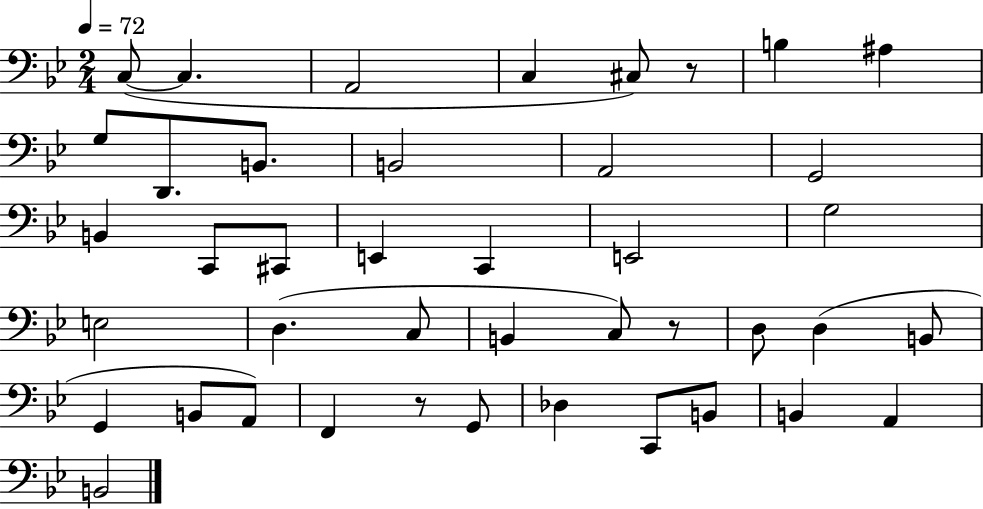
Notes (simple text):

C3/e C3/q. A2/h C3/q C#3/e R/e B3/q A#3/q G3/e D2/e. B2/e. B2/h A2/h G2/h B2/q C2/e C#2/e E2/q C2/q E2/h G3/h E3/h D3/q. C3/e B2/q C3/e R/e D3/e D3/q B2/e G2/q B2/e A2/e F2/q R/e G2/e Db3/q C2/e B2/e B2/q A2/q B2/h